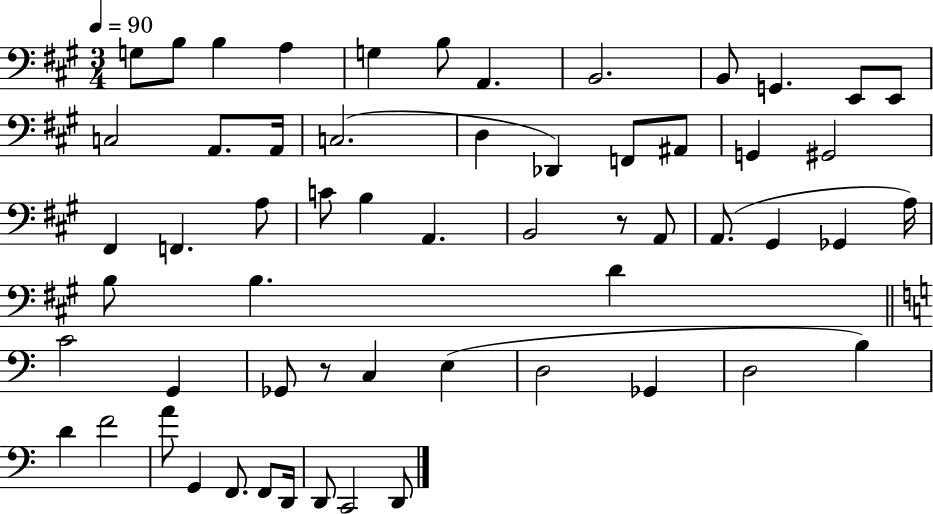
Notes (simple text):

G3/e B3/e B3/q A3/q G3/q B3/e A2/q. B2/h. B2/e G2/q. E2/e E2/e C3/h A2/e. A2/s C3/h. D3/q Db2/q F2/e A#2/e G2/q G#2/h F#2/q F2/q. A3/e C4/e B3/q A2/q. B2/h R/e A2/e A2/e. G#2/q Gb2/q A3/s B3/e B3/q. D4/q C4/h G2/q Gb2/e R/e C3/q E3/q D3/h Gb2/q D3/h B3/q D4/q F4/h A4/e G2/q F2/e. F2/e D2/s D2/e C2/h D2/e